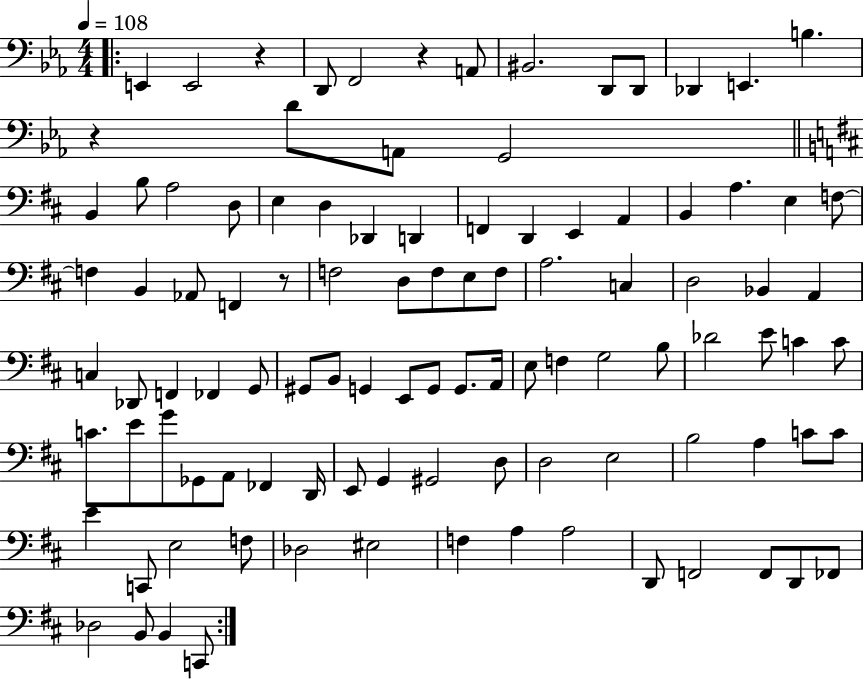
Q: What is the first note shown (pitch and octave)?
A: E2